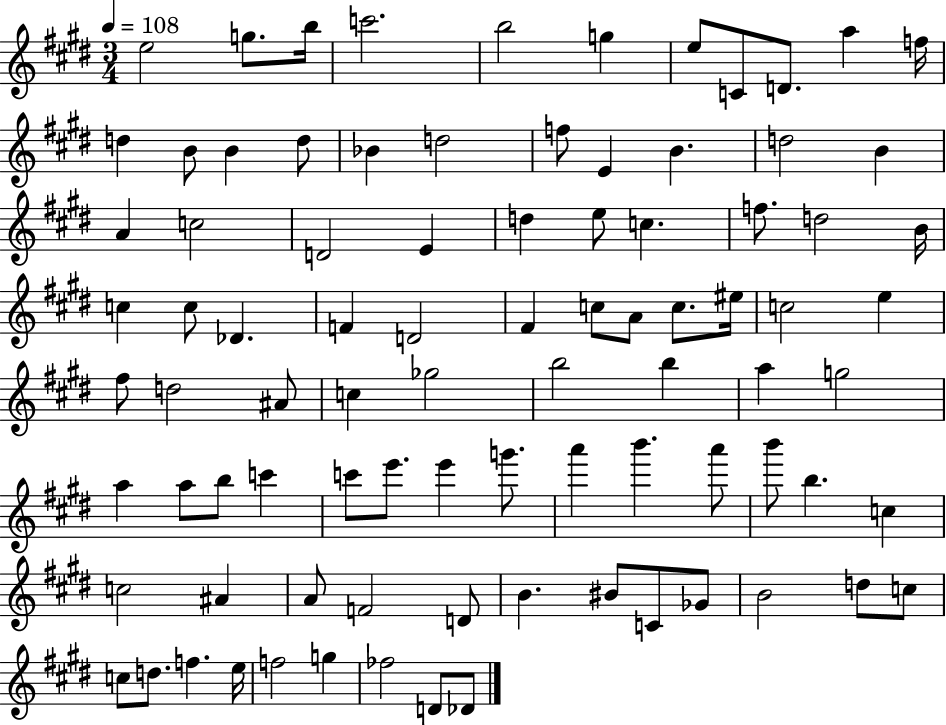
{
  \clef treble
  \numericTimeSignature
  \time 3/4
  \key e \major
  \tempo 4 = 108
  e''2 g''8. b''16 | c'''2. | b''2 g''4 | e''8 c'8 d'8. a''4 f''16 | \break d''4 b'8 b'4 d''8 | bes'4 d''2 | f''8 e'4 b'4. | d''2 b'4 | \break a'4 c''2 | d'2 e'4 | d''4 e''8 c''4. | f''8. d''2 b'16 | \break c''4 c''8 des'4. | f'4 d'2 | fis'4 c''8 a'8 c''8. eis''16 | c''2 e''4 | \break fis''8 d''2 ais'8 | c''4 ges''2 | b''2 b''4 | a''4 g''2 | \break a''4 a''8 b''8 c'''4 | c'''8 e'''8. e'''4 g'''8. | a'''4 b'''4. a'''8 | b'''8 b''4. c''4 | \break c''2 ais'4 | a'8 f'2 d'8 | b'4. bis'8 c'8 ges'8 | b'2 d''8 c''8 | \break c''8 d''8. f''4. e''16 | f''2 g''4 | fes''2 d'8 des'8 | \bar "|."
}